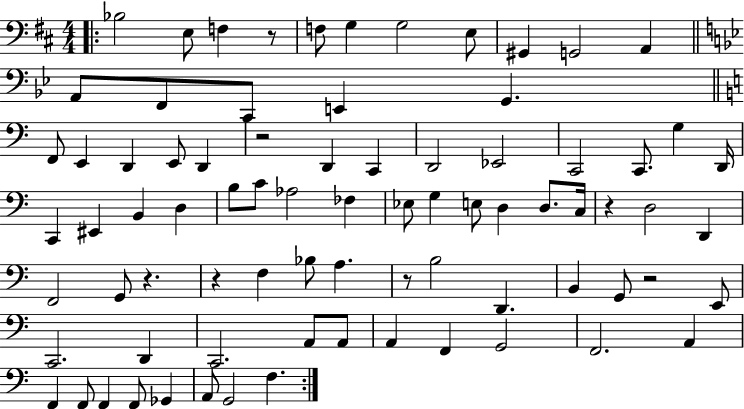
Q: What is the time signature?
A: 4/4